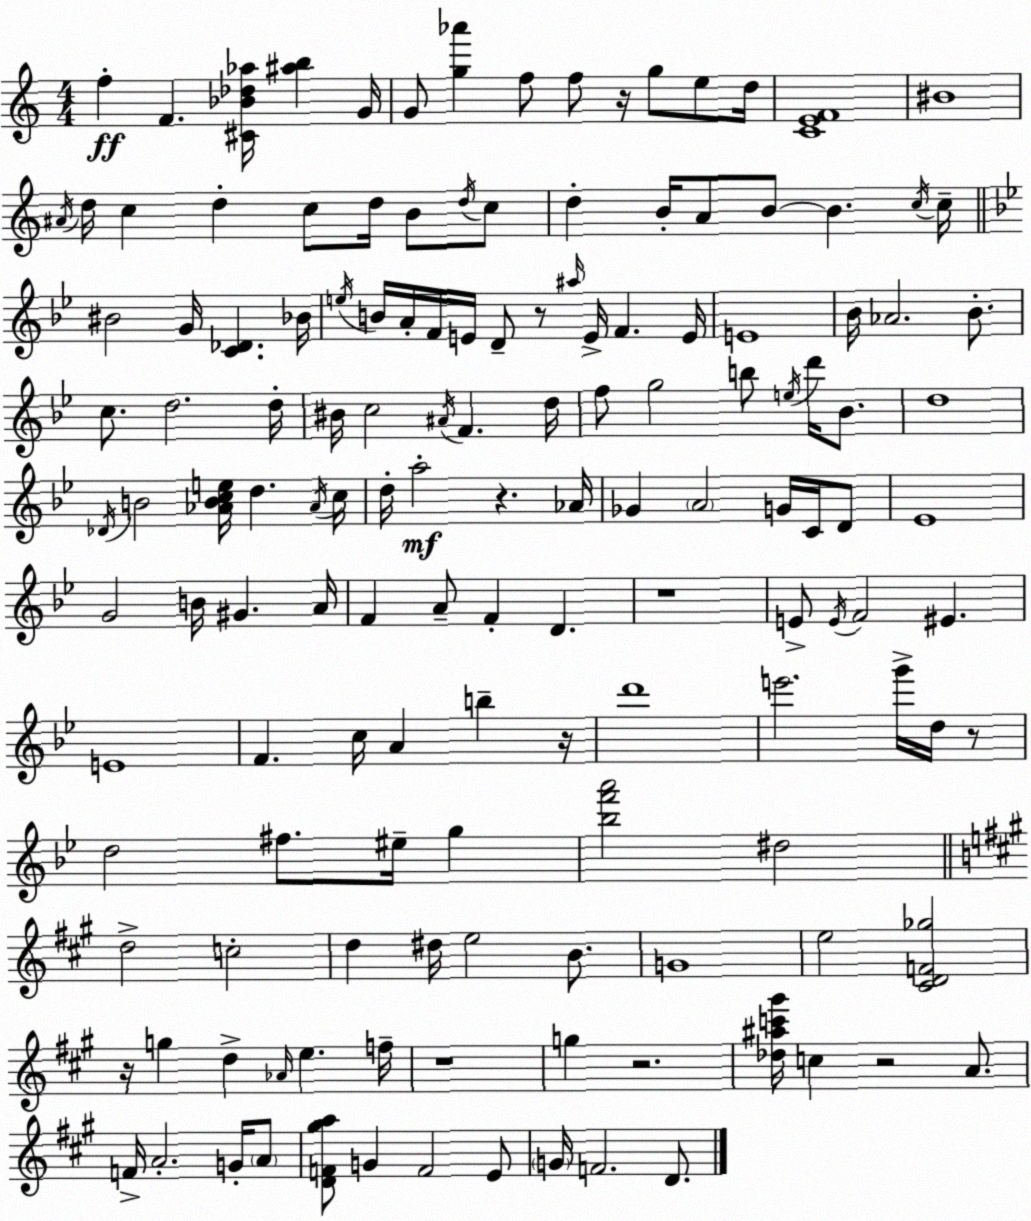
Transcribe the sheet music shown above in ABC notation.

X:1
T:
M:4/4
L:1/8
K:Am
!ff!.f2 F3 [^C_B_d_a]/2 [^a=b]2 G/2 | G [g_a']2 f f z/2 g e d/2 | [CEF]8 | ^B8 |
{/^A/2} d/2 c2 .d2 c d/2 B {/d/2} c | .d2 .B/2 A B- B3 {/c/2} !tenuto!c/2 ||
K:Gm
^B4 G/2 [C_D]3 _B/2 | {/=e/2} =B/2 .A/2 F/2 =E/2 !tenuto!D z {^a/2} !accent!=E/2 F3 =E/2 | =E8 | B/2 _A6 .B3/2 |
c3/2 d6 .d/2 | ^B/2 c4 {/^A/2} F3 d/2 | f g4 =b {/=e/2} d'/2 _B3/2 | d8 |
{/_D/2} =B4 [_A=Bc=e]/2 =d3 {/_A/2} c/2 | .d/2 !mf!.a4 z3 _A/2 | _G2 A4 =G/2 C/2 D | E8 |
G4 =B/2 ^G3 A/2 | F2 !tenuto!A .F2 D3 | z8 | !accent!=E {/=E/2} F4 ^E3 |
=E8 | F3 c/2 A2 !tenuto!=b2 z/2 | d'8 | =e'6 !accent!g'/2 d/2 z |
d4 ^f3/2 !tenuto!^e/2 g2 | [bf'a']4 ^d4 ||
K:A
!accent!d4 .=c4 | d2 ^d/2 e4 B3/2 | =G8 | e4 [CD=F_g]4 |
z/2 =g2 !accent!d2 {_A/2} e3 !tenuto!=f/2 | z8 | =g2 z6 | [_d^a=c'g']/2 =c2 z4 =A3/2 |
!accent!=F/2 .A6 .=G/2 A | [D=Fga] =G2 =F4 E | =G/2 =F6 D3/2 |]